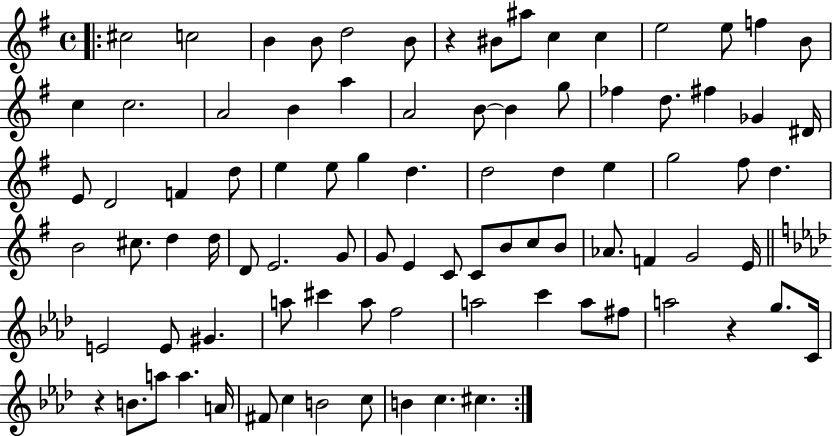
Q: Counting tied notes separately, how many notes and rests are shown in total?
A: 88